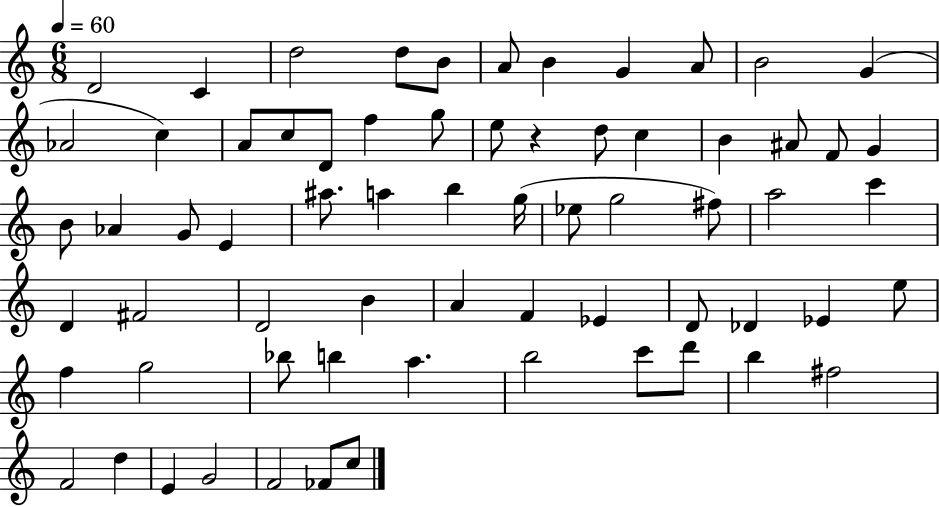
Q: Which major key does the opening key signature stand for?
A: C major